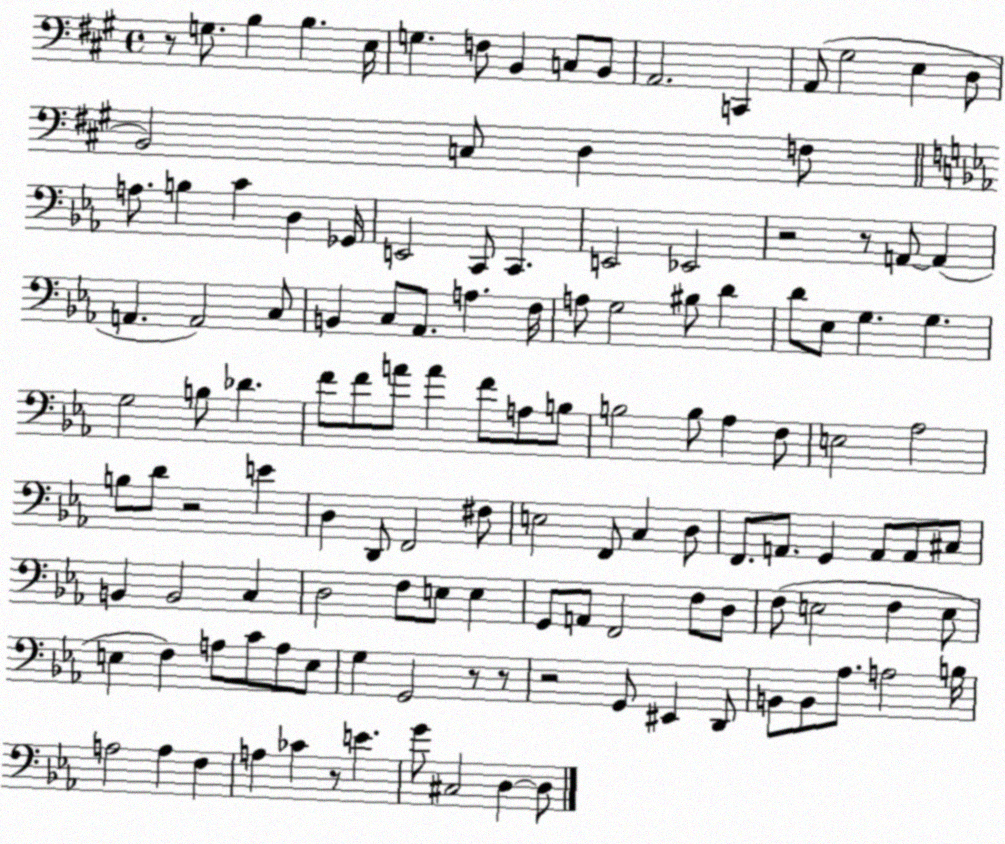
X:1
T:
M:C
L:1/8
K:A clef=bass
z =G,3/2 B,2 B,3 E,/2 | =G,3 =F, B,,2 =C, B,, | A,,6 =C,,2 | (A,, G,4 E,2 D, |
B,,4) =C, D,2 =F, ||
K:Cm clef=bass
=A,3/2 =B,2 C2 D,2 _G,,/2 | =E,,4 C,, C,,3 | =E,,4 _E,,4 | z4 z =A,,- (=A,,2 |
=A,,3 =A,,4) C, | =B,,2 C, A,,3/2 =A,3 F,/2 | =A, G,4 ^B, D2 | D E, G,3 G,3 |
G,4 =B, _D3 | F F =A =A2 F =A, =B, | =B,4 =B, A,2 F, | =E,4 A,4 |
=B, D z4 =E2 | D,2 D,, F,,4 ^F, | =E,4 F,, C,2 D, | F,,3/2 =A,,3/2 G,,2 =A,, =A,, ^C, |
=B,,2 =B,,4 C,2 | D,4 F, =E, =E,2 | G,, =A,, F,,4 F, D, | (F, =E,4 F,2 =E, |
=E,2 F,2) =A, C =A, =E, | G,2 G,,4 z z | z4 G,, ^E,,2 D,, | =B,, =B,, A,3/2 =A,4 =B,/2 |
=A,4 =A,2 F,2 | =A,2 _C2 z =E3 | G ^C,4 D,2- D, |]